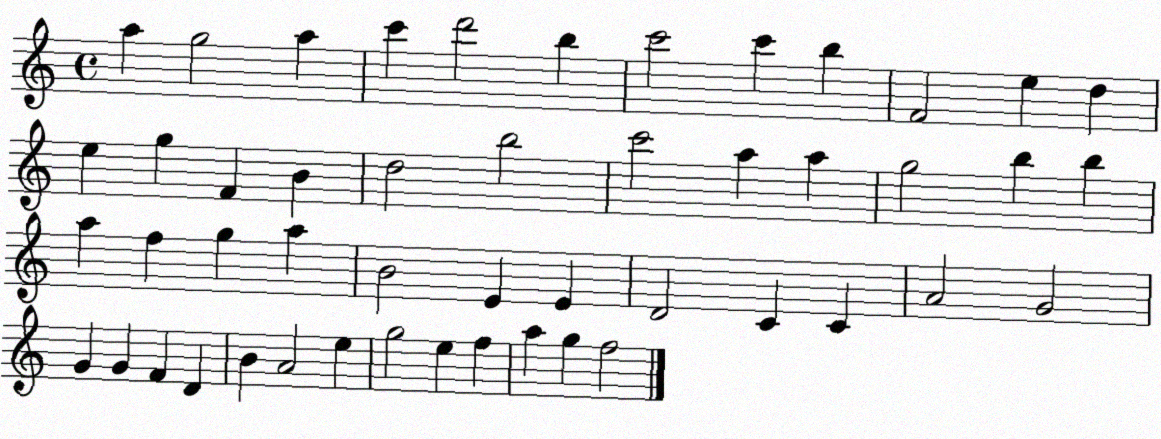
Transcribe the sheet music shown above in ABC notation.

X:1
T:
M:C
L:1/8
K:C
a2 g4 a2 | c'2 d'4 b2 | c'4 c'2 b2 | F4 e2 d2 |
e2 g2 F2 B2 | d4 b4 | c'4 a2 a2 | g4 b2 b2 |
a2 f2 g2 a2 | B4 E2 E2 | D4 C2 C2 | A4 G4 |
G2 G2 F2 D2 | B2 A4 e2 | g4 e2 f2 | a2 g2 f4 |]